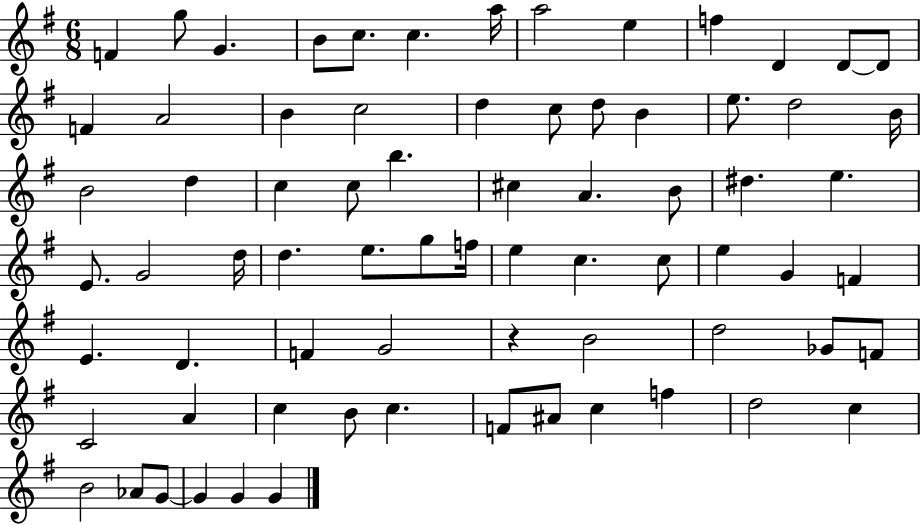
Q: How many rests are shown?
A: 1